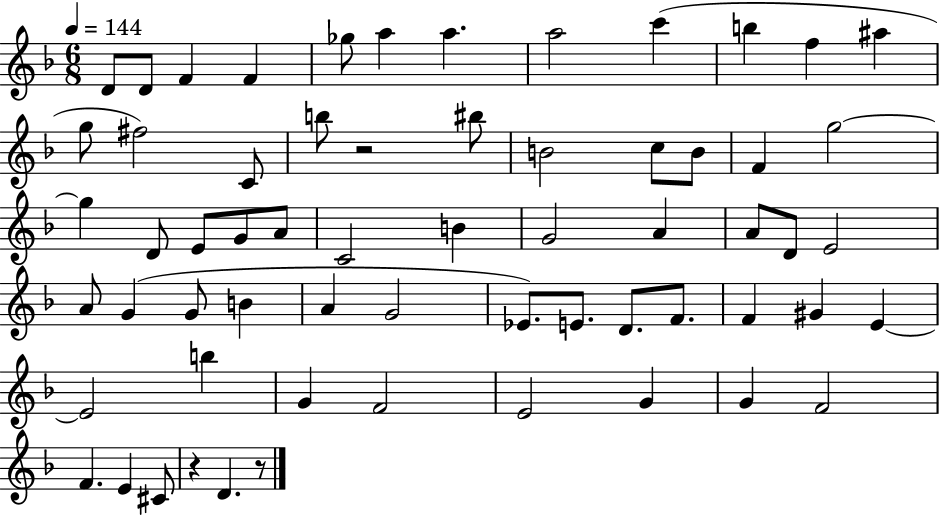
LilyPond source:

{
  \clef treble
  \numericTimeSignature
  \time 6/8
  \key f \major
  \tempo 4 = 144
  d'8 d'8 f'4 f'4 | ges''8 a''4 a''4. | a''2 c'''4( | b''4 f''4 ais''4 | \break g''8 fis''2) c'8 | b''8 r2 bis''8 | b'2 c''8 b'8 | f'4 g''2~ | \break g''4 d'8 e'8 g'8 a'8 | c'2 b'4 | g'2 a'4 | a'8 d'8 e'2 | \break a'8 g'4( g'8 b'4 | a'4 g'2 | ees'8.) e'8. d'8. f'8. | f'4 gis'4 e'4~ | \break e'2 b''4 | g'4 f'2 | e'2 g'4 | g'4 f'2 | \break f'4. e'4 cis'8 | r4 d'4. r8 | \bar "|."
}